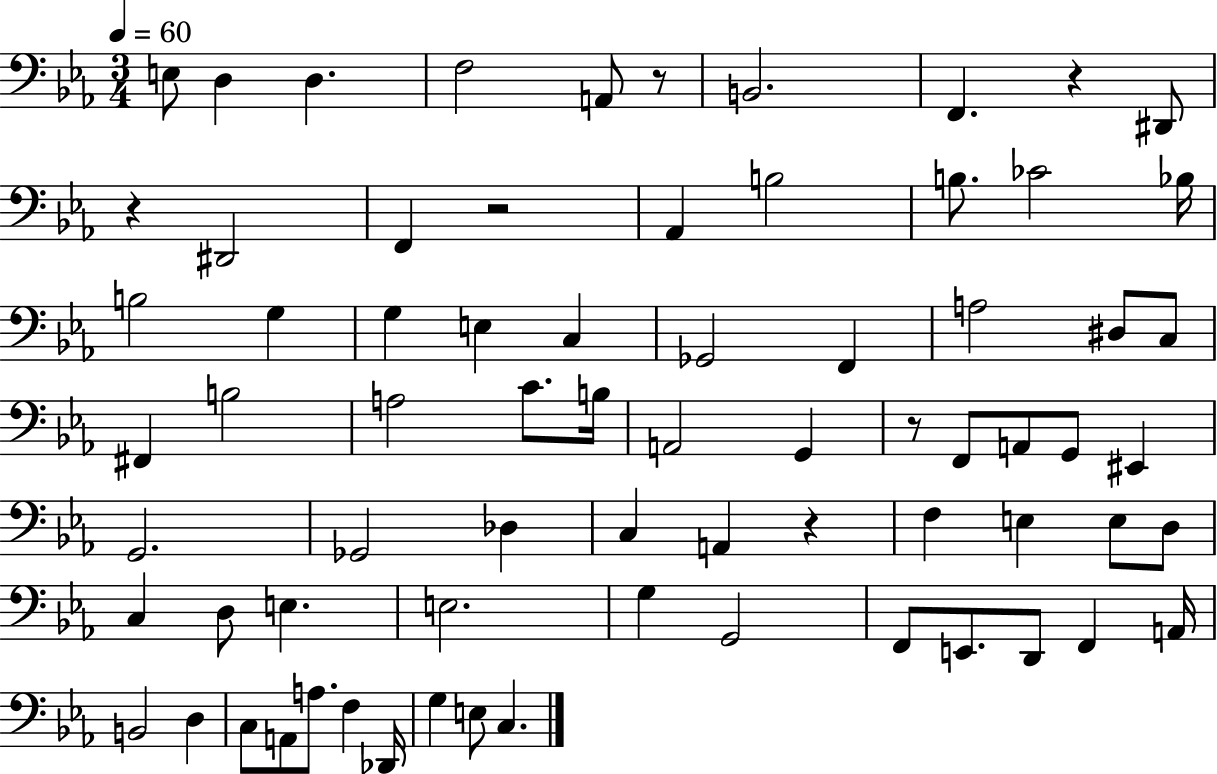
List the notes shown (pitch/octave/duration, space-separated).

E3/e D3/q D3/q. F3/h A2/e R/e B2/h. F2/q. R/q D#2/e R/q D#2/h F2/q R/h Ab2/q B3/h B3/e. Cb4/h Bb3/s B3/h G3/q G3/q E3/q C3/q Gb2/h F2/q A3/h D#3/e C3/e F#2/q B3/h A3/h C4/e. B3/s A2/h G2/q R/e F2/e A2/e G2/e E#2/q G2/h. Gb2/h Db3/q C3/q A2/q R/q F3/q E3/q E3/e D3/e C3/q D3/e E3/q. E3/h. G3/q G2/h F2/e E2/e. D2/e F2/q A2/s B2/h D3/q C3/e A2/e A3/e. F3/q Db2/s G3/q E3/e C3/q.